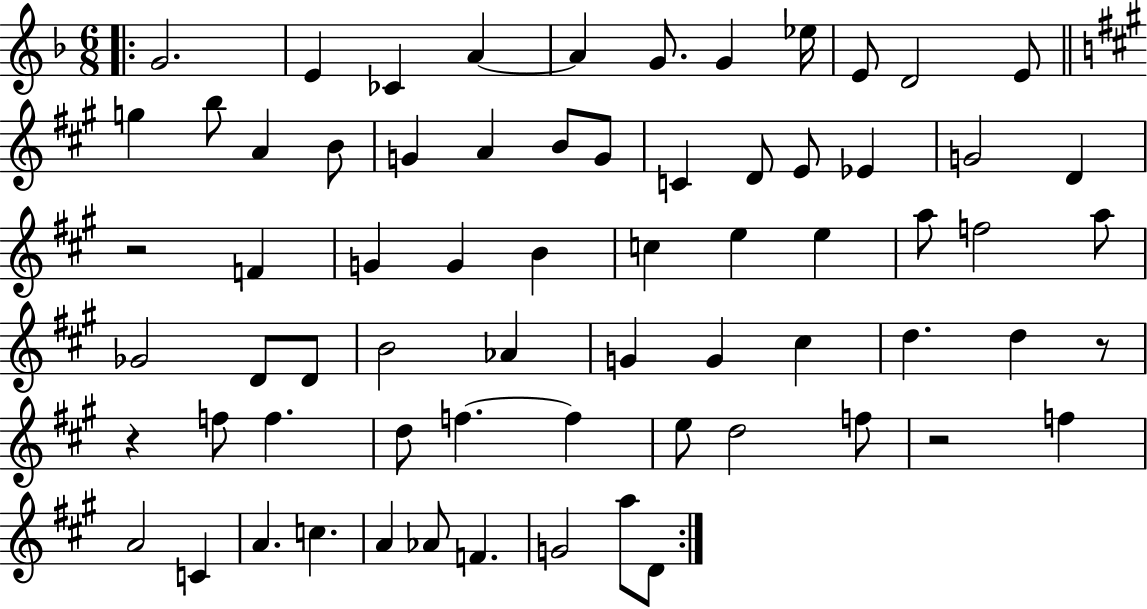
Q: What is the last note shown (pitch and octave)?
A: D4